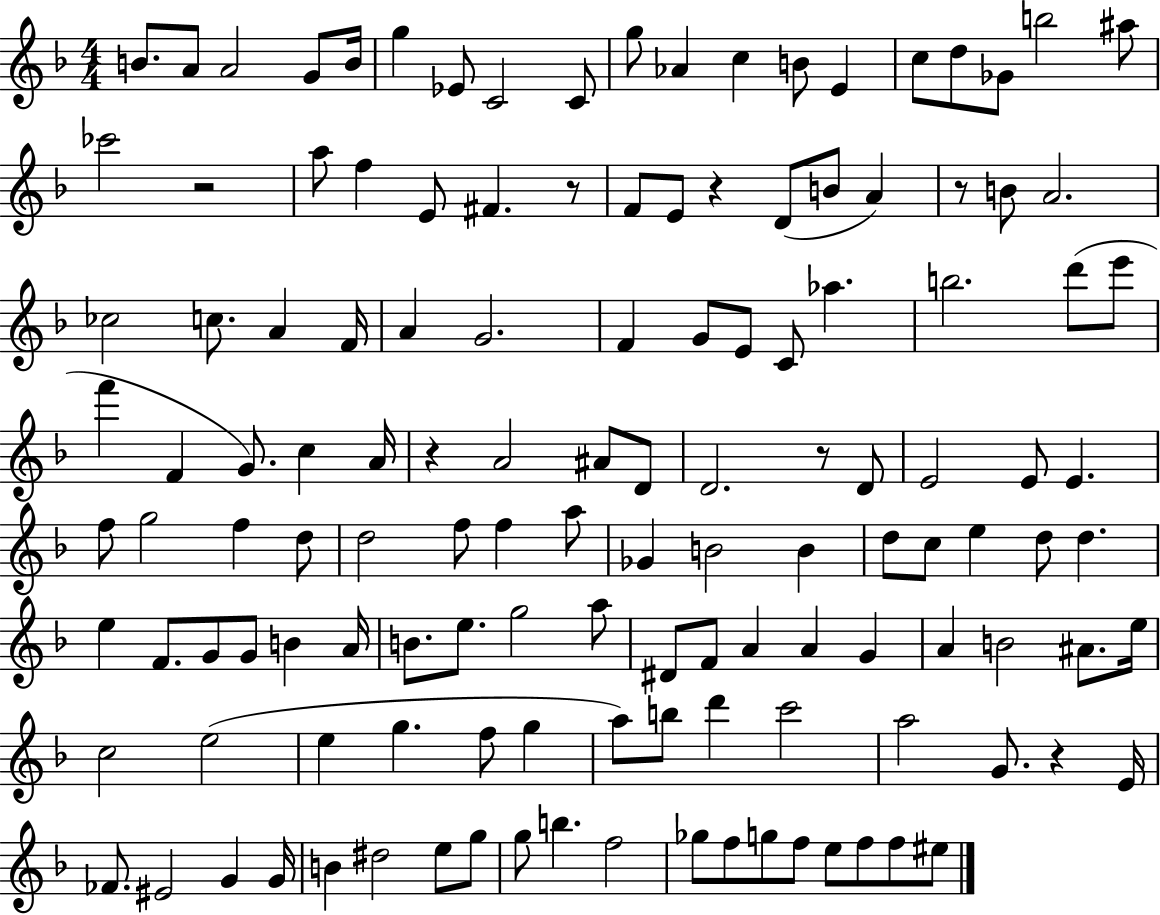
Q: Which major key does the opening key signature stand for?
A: F major